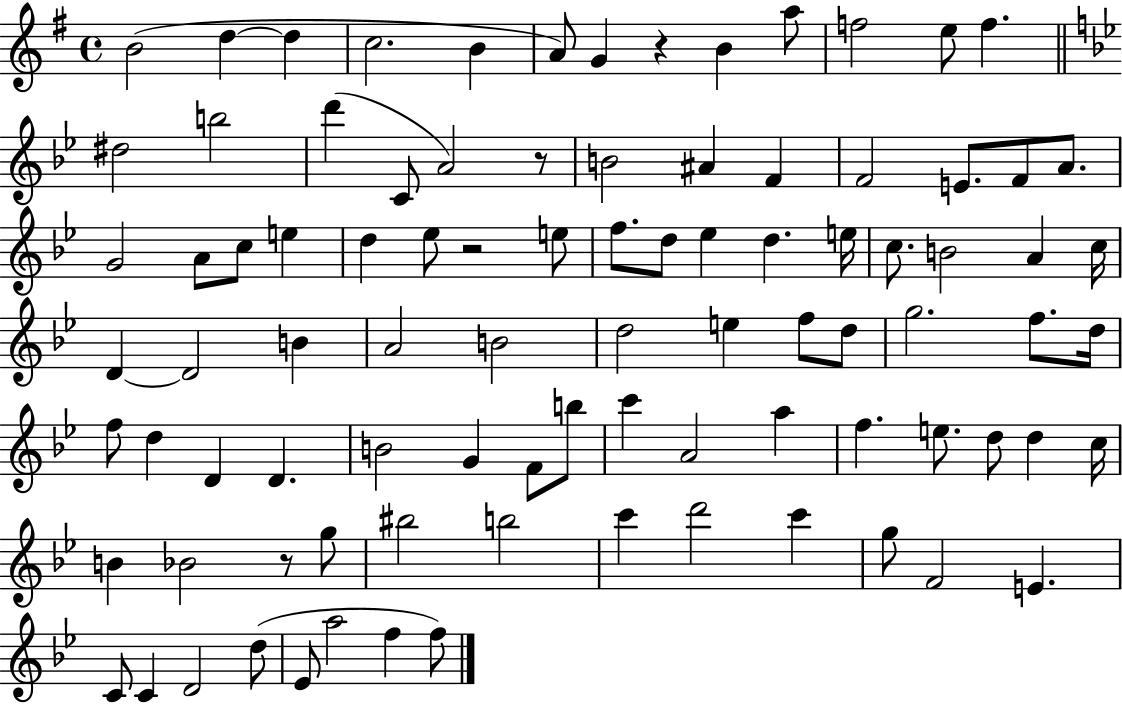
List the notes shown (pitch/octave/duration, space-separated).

B4/h D5/q D5/q C5/h. B4/q A4/e G4/q R/q B4/q A5/e F5/h E5/e F5/q. D#5/h B5/h D6/q C4/e A4/h R/e B4/h A#4/q F4/q F4/h E4/e. F4/e A4/e. G4/h A4/e C5/e E5/q D5/q Eb5/e R/h E5/e F5/e. D5/e Eb5/q D5/q. E5/s C5/e. B4/h A4/q C5/s D4/q D4/h B4/q A4/h B4/h D5/h E5/q F5/e D5/e G5/h. F5/e. D5/s F5/e D5/q D4/q D4/q. B4/h G4/q F4/e B5/e C6/q A4/h A5/q F5/q. E5/e. D5/e D5/q C5/s B4/q Bb4/h R/e G5/e B#5/h B5/h C6/q D6/h C6/q G5/e F4/h E4/q. C4/e C4/q D4/h D5/e Eb4/e A5/h F5/q F5/e